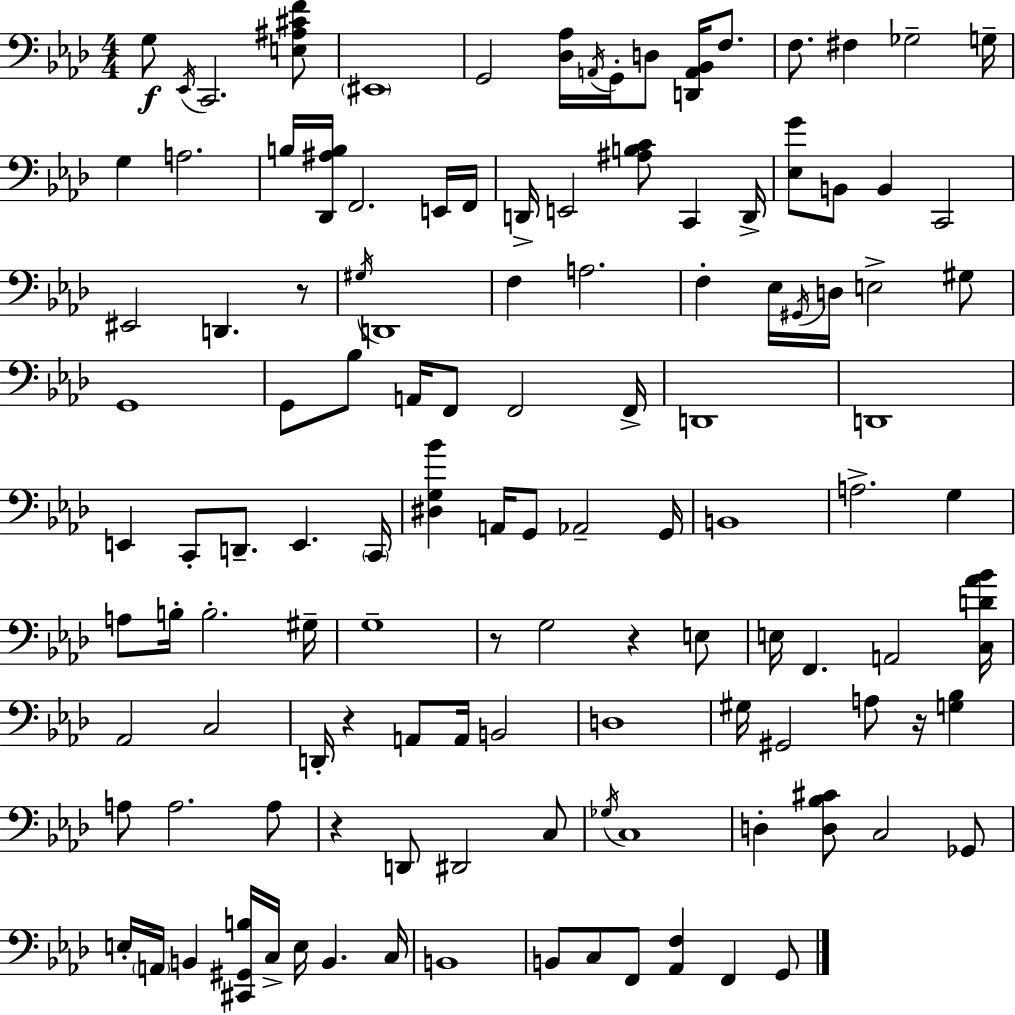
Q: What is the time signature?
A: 4/4